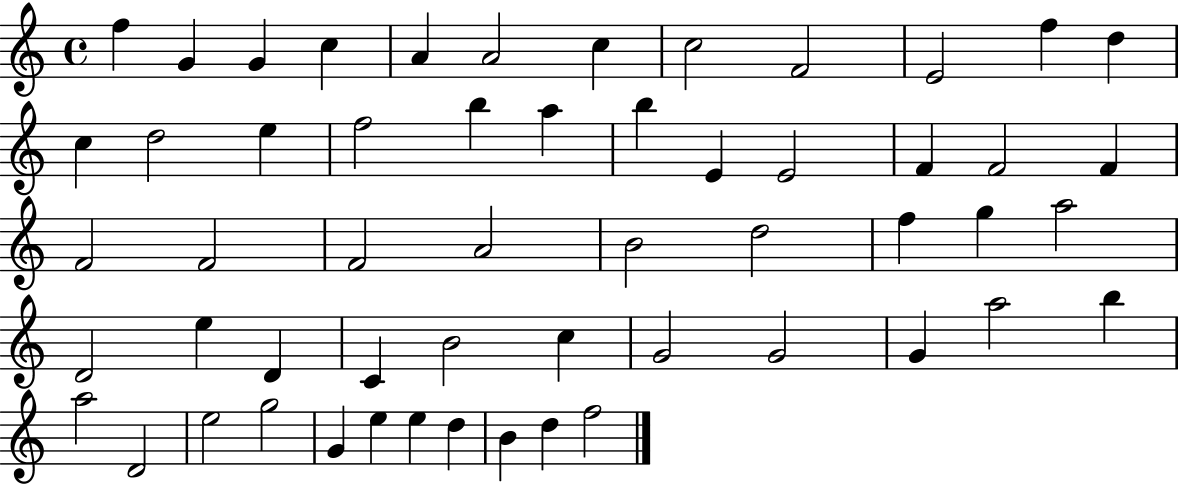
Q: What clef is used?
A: treble